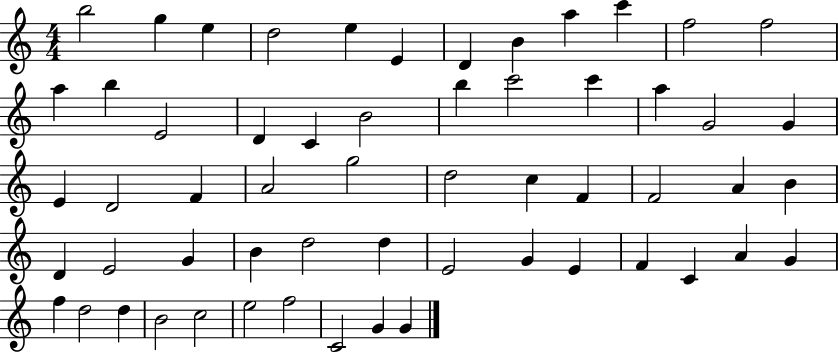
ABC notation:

X:1
T:
M:4/4
L:1/8
K:C
b4 g2 e2 | d4 e2 E2 | D2 B2 a2 c'2 | f4 f4 |
a2 b2 E4 | D2 C2 B4 | b2 c'4 c'2 | a2 G4 G2 |
E2 D4 F2 | A4 g4 | d4 c2 F2 | F4 A2 B2 |
D2 E4 G2 | B2 d4 d2 | E4 G2 E2 | F2 C2 A2 G2 |
f2 d4 d2 | B4 c4 | e4 f4 | C4 G2 G2 |]